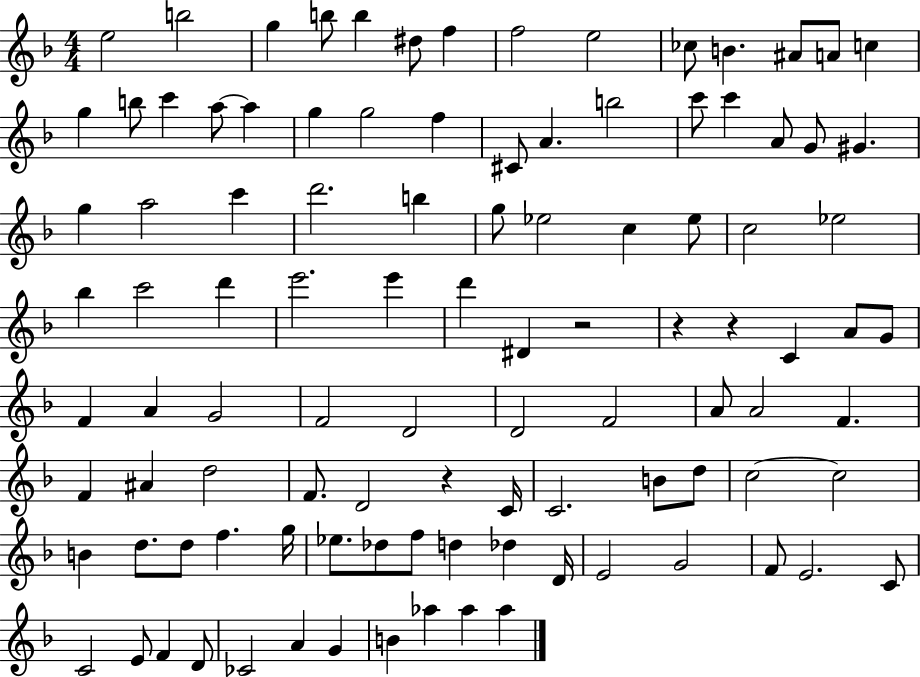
E5/h B5/h G5/q B5/e B5/q D#5/e F5/q F5/h E5/h Cb5/e B4/q. A#4/e A4/e C5/q G5/q B5/e C6/q A5/e A5/q G5/q G5/h F5/q C#4/e A4/q. B5/h C6/e C6/q A4/e G4/e G#4/q. G5/q A5/h C6/q D6/h. B5/q G5/e Eb5/h C5/q Eb5/e C5/h Eb5/h Bb5/q C6/h D6/q E6/h. E6/q D6/q D#4/q R/h R/q R/q C4/q A4/e G4/e F4/q A4/q G4/h F4/h D4/h D4/h F4/h A4/e A4/h F4/q. F4/q A#4/q D5/h F4/e. D4/h R/q C4/s C4/h. B4/e D5/e C5/h C5/h B4/q D5/e. D5/e F5/q. G5/s Eb5/e. Db5/e F5/e D5/q Db5/q D4/s E4/h G4/h F4/e E4/h. C4/e C4/h E4/e F4/q D4/e Cb4/h A4/q G4/q B4/q Ab5/q Ab5/q Ab5/q